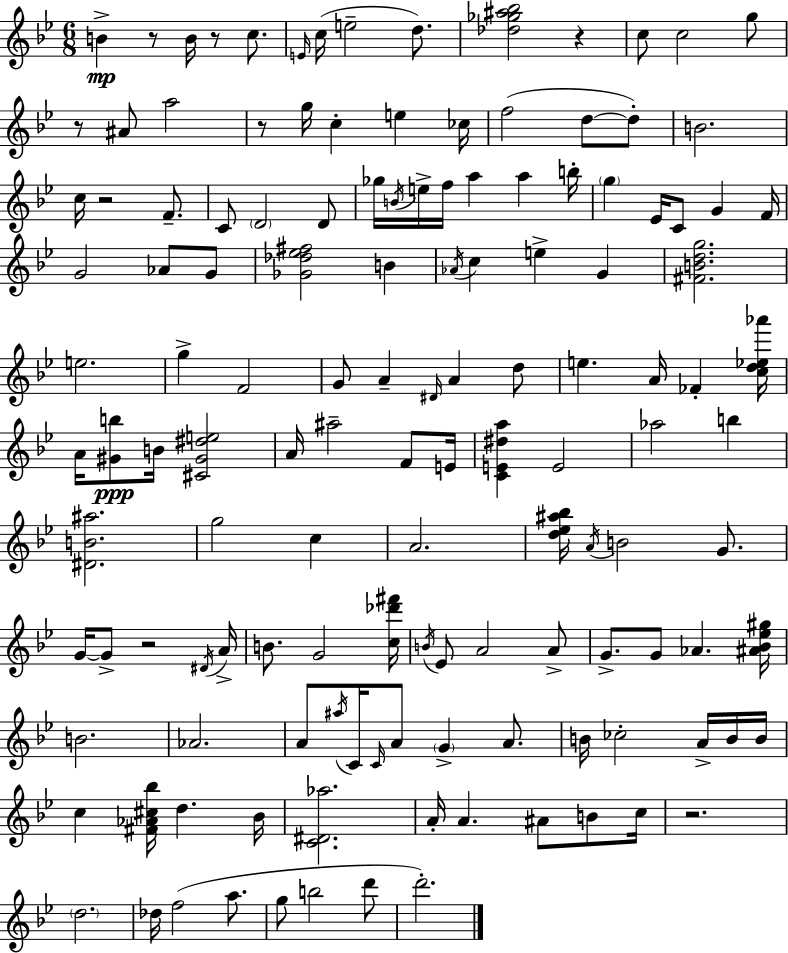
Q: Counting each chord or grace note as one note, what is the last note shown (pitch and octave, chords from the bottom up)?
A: D6